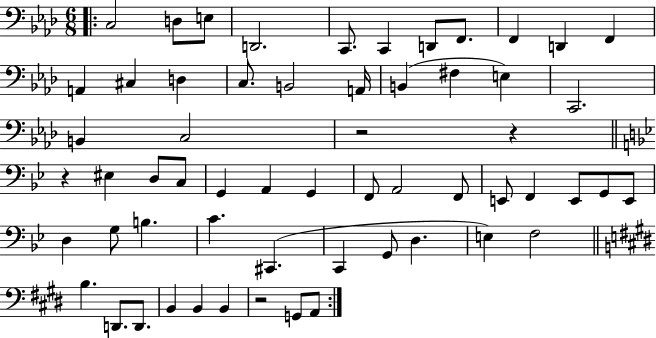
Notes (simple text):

C3/h D3/e E3/e D2/h. C2/e. C2/q D2/e F2/e. F2/q D2/q F2/q A2/q C#3/q D3/q C3/e. B2/h A2/s B2/q F#3/q E3/q C2/h. B2/q C3/h R/h R/q R/q E#3/q D3/e C3/e G2/q A2/q G2/q F2/e A2/h F2/e E2/e F2/q E2/e G2/e E2/e D3/q G3/e B3/q. C4/q. C#2/q. C2/q G2/e D3/q. E3/q F3/h B3/q. D2/e. D2/e. B2/q B2/q B2/q R/h G2/e A2/e